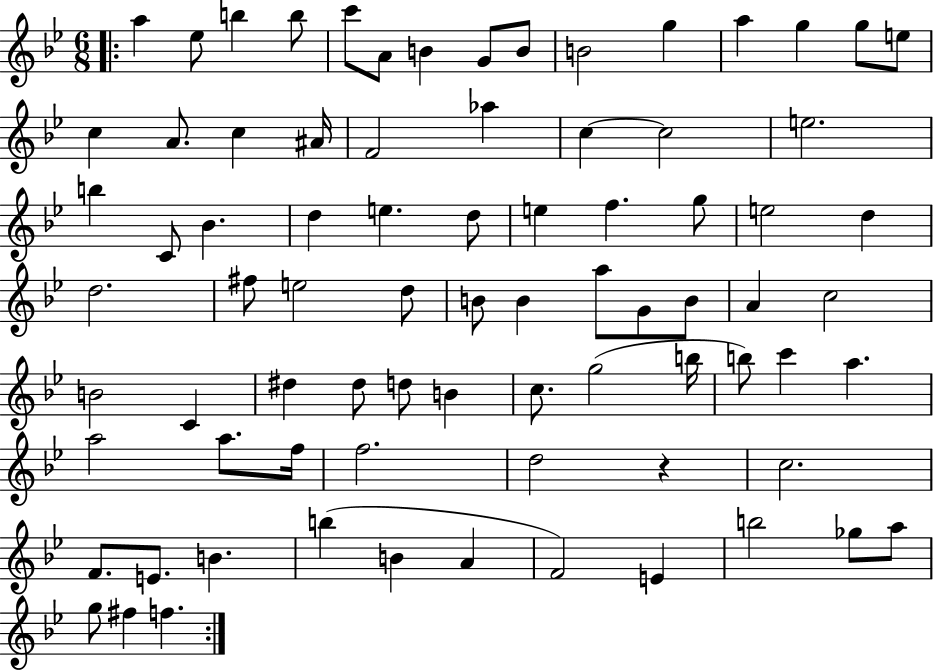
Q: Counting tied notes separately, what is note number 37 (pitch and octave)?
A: F#5